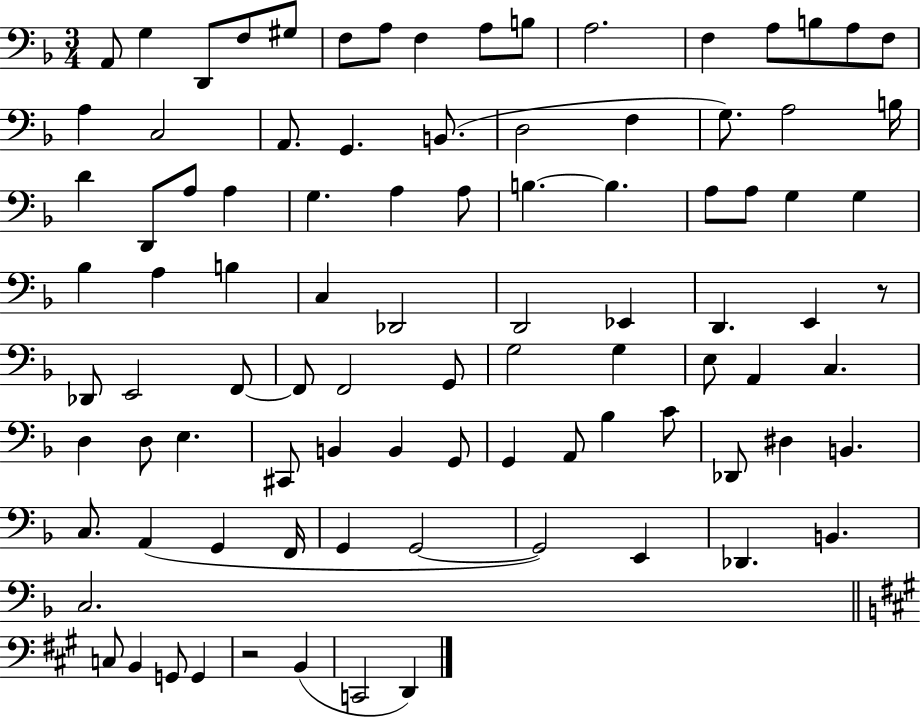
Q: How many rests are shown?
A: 2